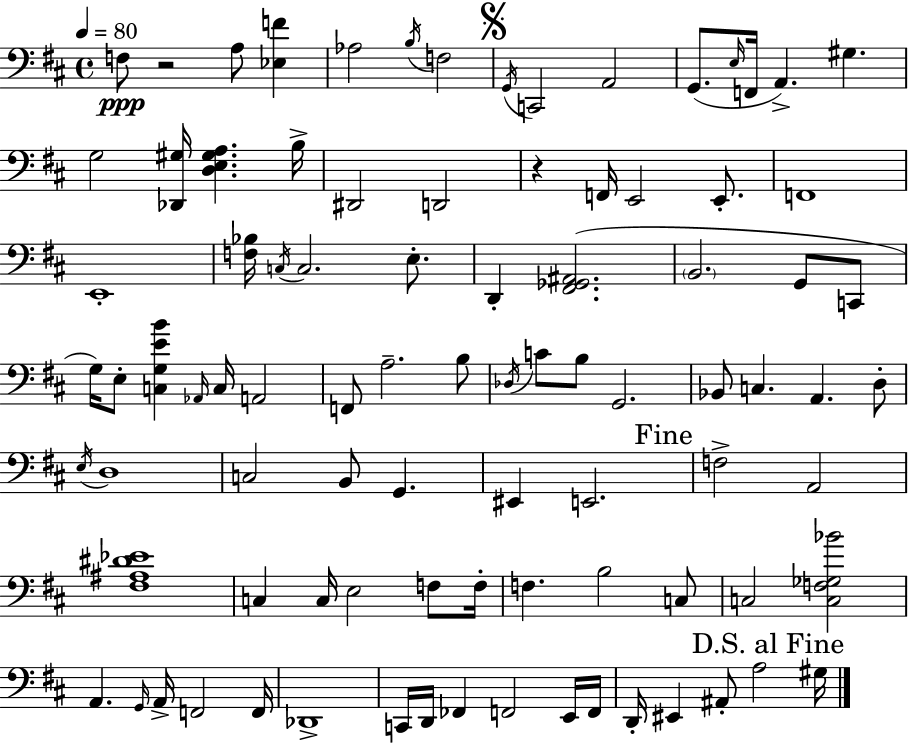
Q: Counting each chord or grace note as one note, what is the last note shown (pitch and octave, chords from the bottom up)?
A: G#3